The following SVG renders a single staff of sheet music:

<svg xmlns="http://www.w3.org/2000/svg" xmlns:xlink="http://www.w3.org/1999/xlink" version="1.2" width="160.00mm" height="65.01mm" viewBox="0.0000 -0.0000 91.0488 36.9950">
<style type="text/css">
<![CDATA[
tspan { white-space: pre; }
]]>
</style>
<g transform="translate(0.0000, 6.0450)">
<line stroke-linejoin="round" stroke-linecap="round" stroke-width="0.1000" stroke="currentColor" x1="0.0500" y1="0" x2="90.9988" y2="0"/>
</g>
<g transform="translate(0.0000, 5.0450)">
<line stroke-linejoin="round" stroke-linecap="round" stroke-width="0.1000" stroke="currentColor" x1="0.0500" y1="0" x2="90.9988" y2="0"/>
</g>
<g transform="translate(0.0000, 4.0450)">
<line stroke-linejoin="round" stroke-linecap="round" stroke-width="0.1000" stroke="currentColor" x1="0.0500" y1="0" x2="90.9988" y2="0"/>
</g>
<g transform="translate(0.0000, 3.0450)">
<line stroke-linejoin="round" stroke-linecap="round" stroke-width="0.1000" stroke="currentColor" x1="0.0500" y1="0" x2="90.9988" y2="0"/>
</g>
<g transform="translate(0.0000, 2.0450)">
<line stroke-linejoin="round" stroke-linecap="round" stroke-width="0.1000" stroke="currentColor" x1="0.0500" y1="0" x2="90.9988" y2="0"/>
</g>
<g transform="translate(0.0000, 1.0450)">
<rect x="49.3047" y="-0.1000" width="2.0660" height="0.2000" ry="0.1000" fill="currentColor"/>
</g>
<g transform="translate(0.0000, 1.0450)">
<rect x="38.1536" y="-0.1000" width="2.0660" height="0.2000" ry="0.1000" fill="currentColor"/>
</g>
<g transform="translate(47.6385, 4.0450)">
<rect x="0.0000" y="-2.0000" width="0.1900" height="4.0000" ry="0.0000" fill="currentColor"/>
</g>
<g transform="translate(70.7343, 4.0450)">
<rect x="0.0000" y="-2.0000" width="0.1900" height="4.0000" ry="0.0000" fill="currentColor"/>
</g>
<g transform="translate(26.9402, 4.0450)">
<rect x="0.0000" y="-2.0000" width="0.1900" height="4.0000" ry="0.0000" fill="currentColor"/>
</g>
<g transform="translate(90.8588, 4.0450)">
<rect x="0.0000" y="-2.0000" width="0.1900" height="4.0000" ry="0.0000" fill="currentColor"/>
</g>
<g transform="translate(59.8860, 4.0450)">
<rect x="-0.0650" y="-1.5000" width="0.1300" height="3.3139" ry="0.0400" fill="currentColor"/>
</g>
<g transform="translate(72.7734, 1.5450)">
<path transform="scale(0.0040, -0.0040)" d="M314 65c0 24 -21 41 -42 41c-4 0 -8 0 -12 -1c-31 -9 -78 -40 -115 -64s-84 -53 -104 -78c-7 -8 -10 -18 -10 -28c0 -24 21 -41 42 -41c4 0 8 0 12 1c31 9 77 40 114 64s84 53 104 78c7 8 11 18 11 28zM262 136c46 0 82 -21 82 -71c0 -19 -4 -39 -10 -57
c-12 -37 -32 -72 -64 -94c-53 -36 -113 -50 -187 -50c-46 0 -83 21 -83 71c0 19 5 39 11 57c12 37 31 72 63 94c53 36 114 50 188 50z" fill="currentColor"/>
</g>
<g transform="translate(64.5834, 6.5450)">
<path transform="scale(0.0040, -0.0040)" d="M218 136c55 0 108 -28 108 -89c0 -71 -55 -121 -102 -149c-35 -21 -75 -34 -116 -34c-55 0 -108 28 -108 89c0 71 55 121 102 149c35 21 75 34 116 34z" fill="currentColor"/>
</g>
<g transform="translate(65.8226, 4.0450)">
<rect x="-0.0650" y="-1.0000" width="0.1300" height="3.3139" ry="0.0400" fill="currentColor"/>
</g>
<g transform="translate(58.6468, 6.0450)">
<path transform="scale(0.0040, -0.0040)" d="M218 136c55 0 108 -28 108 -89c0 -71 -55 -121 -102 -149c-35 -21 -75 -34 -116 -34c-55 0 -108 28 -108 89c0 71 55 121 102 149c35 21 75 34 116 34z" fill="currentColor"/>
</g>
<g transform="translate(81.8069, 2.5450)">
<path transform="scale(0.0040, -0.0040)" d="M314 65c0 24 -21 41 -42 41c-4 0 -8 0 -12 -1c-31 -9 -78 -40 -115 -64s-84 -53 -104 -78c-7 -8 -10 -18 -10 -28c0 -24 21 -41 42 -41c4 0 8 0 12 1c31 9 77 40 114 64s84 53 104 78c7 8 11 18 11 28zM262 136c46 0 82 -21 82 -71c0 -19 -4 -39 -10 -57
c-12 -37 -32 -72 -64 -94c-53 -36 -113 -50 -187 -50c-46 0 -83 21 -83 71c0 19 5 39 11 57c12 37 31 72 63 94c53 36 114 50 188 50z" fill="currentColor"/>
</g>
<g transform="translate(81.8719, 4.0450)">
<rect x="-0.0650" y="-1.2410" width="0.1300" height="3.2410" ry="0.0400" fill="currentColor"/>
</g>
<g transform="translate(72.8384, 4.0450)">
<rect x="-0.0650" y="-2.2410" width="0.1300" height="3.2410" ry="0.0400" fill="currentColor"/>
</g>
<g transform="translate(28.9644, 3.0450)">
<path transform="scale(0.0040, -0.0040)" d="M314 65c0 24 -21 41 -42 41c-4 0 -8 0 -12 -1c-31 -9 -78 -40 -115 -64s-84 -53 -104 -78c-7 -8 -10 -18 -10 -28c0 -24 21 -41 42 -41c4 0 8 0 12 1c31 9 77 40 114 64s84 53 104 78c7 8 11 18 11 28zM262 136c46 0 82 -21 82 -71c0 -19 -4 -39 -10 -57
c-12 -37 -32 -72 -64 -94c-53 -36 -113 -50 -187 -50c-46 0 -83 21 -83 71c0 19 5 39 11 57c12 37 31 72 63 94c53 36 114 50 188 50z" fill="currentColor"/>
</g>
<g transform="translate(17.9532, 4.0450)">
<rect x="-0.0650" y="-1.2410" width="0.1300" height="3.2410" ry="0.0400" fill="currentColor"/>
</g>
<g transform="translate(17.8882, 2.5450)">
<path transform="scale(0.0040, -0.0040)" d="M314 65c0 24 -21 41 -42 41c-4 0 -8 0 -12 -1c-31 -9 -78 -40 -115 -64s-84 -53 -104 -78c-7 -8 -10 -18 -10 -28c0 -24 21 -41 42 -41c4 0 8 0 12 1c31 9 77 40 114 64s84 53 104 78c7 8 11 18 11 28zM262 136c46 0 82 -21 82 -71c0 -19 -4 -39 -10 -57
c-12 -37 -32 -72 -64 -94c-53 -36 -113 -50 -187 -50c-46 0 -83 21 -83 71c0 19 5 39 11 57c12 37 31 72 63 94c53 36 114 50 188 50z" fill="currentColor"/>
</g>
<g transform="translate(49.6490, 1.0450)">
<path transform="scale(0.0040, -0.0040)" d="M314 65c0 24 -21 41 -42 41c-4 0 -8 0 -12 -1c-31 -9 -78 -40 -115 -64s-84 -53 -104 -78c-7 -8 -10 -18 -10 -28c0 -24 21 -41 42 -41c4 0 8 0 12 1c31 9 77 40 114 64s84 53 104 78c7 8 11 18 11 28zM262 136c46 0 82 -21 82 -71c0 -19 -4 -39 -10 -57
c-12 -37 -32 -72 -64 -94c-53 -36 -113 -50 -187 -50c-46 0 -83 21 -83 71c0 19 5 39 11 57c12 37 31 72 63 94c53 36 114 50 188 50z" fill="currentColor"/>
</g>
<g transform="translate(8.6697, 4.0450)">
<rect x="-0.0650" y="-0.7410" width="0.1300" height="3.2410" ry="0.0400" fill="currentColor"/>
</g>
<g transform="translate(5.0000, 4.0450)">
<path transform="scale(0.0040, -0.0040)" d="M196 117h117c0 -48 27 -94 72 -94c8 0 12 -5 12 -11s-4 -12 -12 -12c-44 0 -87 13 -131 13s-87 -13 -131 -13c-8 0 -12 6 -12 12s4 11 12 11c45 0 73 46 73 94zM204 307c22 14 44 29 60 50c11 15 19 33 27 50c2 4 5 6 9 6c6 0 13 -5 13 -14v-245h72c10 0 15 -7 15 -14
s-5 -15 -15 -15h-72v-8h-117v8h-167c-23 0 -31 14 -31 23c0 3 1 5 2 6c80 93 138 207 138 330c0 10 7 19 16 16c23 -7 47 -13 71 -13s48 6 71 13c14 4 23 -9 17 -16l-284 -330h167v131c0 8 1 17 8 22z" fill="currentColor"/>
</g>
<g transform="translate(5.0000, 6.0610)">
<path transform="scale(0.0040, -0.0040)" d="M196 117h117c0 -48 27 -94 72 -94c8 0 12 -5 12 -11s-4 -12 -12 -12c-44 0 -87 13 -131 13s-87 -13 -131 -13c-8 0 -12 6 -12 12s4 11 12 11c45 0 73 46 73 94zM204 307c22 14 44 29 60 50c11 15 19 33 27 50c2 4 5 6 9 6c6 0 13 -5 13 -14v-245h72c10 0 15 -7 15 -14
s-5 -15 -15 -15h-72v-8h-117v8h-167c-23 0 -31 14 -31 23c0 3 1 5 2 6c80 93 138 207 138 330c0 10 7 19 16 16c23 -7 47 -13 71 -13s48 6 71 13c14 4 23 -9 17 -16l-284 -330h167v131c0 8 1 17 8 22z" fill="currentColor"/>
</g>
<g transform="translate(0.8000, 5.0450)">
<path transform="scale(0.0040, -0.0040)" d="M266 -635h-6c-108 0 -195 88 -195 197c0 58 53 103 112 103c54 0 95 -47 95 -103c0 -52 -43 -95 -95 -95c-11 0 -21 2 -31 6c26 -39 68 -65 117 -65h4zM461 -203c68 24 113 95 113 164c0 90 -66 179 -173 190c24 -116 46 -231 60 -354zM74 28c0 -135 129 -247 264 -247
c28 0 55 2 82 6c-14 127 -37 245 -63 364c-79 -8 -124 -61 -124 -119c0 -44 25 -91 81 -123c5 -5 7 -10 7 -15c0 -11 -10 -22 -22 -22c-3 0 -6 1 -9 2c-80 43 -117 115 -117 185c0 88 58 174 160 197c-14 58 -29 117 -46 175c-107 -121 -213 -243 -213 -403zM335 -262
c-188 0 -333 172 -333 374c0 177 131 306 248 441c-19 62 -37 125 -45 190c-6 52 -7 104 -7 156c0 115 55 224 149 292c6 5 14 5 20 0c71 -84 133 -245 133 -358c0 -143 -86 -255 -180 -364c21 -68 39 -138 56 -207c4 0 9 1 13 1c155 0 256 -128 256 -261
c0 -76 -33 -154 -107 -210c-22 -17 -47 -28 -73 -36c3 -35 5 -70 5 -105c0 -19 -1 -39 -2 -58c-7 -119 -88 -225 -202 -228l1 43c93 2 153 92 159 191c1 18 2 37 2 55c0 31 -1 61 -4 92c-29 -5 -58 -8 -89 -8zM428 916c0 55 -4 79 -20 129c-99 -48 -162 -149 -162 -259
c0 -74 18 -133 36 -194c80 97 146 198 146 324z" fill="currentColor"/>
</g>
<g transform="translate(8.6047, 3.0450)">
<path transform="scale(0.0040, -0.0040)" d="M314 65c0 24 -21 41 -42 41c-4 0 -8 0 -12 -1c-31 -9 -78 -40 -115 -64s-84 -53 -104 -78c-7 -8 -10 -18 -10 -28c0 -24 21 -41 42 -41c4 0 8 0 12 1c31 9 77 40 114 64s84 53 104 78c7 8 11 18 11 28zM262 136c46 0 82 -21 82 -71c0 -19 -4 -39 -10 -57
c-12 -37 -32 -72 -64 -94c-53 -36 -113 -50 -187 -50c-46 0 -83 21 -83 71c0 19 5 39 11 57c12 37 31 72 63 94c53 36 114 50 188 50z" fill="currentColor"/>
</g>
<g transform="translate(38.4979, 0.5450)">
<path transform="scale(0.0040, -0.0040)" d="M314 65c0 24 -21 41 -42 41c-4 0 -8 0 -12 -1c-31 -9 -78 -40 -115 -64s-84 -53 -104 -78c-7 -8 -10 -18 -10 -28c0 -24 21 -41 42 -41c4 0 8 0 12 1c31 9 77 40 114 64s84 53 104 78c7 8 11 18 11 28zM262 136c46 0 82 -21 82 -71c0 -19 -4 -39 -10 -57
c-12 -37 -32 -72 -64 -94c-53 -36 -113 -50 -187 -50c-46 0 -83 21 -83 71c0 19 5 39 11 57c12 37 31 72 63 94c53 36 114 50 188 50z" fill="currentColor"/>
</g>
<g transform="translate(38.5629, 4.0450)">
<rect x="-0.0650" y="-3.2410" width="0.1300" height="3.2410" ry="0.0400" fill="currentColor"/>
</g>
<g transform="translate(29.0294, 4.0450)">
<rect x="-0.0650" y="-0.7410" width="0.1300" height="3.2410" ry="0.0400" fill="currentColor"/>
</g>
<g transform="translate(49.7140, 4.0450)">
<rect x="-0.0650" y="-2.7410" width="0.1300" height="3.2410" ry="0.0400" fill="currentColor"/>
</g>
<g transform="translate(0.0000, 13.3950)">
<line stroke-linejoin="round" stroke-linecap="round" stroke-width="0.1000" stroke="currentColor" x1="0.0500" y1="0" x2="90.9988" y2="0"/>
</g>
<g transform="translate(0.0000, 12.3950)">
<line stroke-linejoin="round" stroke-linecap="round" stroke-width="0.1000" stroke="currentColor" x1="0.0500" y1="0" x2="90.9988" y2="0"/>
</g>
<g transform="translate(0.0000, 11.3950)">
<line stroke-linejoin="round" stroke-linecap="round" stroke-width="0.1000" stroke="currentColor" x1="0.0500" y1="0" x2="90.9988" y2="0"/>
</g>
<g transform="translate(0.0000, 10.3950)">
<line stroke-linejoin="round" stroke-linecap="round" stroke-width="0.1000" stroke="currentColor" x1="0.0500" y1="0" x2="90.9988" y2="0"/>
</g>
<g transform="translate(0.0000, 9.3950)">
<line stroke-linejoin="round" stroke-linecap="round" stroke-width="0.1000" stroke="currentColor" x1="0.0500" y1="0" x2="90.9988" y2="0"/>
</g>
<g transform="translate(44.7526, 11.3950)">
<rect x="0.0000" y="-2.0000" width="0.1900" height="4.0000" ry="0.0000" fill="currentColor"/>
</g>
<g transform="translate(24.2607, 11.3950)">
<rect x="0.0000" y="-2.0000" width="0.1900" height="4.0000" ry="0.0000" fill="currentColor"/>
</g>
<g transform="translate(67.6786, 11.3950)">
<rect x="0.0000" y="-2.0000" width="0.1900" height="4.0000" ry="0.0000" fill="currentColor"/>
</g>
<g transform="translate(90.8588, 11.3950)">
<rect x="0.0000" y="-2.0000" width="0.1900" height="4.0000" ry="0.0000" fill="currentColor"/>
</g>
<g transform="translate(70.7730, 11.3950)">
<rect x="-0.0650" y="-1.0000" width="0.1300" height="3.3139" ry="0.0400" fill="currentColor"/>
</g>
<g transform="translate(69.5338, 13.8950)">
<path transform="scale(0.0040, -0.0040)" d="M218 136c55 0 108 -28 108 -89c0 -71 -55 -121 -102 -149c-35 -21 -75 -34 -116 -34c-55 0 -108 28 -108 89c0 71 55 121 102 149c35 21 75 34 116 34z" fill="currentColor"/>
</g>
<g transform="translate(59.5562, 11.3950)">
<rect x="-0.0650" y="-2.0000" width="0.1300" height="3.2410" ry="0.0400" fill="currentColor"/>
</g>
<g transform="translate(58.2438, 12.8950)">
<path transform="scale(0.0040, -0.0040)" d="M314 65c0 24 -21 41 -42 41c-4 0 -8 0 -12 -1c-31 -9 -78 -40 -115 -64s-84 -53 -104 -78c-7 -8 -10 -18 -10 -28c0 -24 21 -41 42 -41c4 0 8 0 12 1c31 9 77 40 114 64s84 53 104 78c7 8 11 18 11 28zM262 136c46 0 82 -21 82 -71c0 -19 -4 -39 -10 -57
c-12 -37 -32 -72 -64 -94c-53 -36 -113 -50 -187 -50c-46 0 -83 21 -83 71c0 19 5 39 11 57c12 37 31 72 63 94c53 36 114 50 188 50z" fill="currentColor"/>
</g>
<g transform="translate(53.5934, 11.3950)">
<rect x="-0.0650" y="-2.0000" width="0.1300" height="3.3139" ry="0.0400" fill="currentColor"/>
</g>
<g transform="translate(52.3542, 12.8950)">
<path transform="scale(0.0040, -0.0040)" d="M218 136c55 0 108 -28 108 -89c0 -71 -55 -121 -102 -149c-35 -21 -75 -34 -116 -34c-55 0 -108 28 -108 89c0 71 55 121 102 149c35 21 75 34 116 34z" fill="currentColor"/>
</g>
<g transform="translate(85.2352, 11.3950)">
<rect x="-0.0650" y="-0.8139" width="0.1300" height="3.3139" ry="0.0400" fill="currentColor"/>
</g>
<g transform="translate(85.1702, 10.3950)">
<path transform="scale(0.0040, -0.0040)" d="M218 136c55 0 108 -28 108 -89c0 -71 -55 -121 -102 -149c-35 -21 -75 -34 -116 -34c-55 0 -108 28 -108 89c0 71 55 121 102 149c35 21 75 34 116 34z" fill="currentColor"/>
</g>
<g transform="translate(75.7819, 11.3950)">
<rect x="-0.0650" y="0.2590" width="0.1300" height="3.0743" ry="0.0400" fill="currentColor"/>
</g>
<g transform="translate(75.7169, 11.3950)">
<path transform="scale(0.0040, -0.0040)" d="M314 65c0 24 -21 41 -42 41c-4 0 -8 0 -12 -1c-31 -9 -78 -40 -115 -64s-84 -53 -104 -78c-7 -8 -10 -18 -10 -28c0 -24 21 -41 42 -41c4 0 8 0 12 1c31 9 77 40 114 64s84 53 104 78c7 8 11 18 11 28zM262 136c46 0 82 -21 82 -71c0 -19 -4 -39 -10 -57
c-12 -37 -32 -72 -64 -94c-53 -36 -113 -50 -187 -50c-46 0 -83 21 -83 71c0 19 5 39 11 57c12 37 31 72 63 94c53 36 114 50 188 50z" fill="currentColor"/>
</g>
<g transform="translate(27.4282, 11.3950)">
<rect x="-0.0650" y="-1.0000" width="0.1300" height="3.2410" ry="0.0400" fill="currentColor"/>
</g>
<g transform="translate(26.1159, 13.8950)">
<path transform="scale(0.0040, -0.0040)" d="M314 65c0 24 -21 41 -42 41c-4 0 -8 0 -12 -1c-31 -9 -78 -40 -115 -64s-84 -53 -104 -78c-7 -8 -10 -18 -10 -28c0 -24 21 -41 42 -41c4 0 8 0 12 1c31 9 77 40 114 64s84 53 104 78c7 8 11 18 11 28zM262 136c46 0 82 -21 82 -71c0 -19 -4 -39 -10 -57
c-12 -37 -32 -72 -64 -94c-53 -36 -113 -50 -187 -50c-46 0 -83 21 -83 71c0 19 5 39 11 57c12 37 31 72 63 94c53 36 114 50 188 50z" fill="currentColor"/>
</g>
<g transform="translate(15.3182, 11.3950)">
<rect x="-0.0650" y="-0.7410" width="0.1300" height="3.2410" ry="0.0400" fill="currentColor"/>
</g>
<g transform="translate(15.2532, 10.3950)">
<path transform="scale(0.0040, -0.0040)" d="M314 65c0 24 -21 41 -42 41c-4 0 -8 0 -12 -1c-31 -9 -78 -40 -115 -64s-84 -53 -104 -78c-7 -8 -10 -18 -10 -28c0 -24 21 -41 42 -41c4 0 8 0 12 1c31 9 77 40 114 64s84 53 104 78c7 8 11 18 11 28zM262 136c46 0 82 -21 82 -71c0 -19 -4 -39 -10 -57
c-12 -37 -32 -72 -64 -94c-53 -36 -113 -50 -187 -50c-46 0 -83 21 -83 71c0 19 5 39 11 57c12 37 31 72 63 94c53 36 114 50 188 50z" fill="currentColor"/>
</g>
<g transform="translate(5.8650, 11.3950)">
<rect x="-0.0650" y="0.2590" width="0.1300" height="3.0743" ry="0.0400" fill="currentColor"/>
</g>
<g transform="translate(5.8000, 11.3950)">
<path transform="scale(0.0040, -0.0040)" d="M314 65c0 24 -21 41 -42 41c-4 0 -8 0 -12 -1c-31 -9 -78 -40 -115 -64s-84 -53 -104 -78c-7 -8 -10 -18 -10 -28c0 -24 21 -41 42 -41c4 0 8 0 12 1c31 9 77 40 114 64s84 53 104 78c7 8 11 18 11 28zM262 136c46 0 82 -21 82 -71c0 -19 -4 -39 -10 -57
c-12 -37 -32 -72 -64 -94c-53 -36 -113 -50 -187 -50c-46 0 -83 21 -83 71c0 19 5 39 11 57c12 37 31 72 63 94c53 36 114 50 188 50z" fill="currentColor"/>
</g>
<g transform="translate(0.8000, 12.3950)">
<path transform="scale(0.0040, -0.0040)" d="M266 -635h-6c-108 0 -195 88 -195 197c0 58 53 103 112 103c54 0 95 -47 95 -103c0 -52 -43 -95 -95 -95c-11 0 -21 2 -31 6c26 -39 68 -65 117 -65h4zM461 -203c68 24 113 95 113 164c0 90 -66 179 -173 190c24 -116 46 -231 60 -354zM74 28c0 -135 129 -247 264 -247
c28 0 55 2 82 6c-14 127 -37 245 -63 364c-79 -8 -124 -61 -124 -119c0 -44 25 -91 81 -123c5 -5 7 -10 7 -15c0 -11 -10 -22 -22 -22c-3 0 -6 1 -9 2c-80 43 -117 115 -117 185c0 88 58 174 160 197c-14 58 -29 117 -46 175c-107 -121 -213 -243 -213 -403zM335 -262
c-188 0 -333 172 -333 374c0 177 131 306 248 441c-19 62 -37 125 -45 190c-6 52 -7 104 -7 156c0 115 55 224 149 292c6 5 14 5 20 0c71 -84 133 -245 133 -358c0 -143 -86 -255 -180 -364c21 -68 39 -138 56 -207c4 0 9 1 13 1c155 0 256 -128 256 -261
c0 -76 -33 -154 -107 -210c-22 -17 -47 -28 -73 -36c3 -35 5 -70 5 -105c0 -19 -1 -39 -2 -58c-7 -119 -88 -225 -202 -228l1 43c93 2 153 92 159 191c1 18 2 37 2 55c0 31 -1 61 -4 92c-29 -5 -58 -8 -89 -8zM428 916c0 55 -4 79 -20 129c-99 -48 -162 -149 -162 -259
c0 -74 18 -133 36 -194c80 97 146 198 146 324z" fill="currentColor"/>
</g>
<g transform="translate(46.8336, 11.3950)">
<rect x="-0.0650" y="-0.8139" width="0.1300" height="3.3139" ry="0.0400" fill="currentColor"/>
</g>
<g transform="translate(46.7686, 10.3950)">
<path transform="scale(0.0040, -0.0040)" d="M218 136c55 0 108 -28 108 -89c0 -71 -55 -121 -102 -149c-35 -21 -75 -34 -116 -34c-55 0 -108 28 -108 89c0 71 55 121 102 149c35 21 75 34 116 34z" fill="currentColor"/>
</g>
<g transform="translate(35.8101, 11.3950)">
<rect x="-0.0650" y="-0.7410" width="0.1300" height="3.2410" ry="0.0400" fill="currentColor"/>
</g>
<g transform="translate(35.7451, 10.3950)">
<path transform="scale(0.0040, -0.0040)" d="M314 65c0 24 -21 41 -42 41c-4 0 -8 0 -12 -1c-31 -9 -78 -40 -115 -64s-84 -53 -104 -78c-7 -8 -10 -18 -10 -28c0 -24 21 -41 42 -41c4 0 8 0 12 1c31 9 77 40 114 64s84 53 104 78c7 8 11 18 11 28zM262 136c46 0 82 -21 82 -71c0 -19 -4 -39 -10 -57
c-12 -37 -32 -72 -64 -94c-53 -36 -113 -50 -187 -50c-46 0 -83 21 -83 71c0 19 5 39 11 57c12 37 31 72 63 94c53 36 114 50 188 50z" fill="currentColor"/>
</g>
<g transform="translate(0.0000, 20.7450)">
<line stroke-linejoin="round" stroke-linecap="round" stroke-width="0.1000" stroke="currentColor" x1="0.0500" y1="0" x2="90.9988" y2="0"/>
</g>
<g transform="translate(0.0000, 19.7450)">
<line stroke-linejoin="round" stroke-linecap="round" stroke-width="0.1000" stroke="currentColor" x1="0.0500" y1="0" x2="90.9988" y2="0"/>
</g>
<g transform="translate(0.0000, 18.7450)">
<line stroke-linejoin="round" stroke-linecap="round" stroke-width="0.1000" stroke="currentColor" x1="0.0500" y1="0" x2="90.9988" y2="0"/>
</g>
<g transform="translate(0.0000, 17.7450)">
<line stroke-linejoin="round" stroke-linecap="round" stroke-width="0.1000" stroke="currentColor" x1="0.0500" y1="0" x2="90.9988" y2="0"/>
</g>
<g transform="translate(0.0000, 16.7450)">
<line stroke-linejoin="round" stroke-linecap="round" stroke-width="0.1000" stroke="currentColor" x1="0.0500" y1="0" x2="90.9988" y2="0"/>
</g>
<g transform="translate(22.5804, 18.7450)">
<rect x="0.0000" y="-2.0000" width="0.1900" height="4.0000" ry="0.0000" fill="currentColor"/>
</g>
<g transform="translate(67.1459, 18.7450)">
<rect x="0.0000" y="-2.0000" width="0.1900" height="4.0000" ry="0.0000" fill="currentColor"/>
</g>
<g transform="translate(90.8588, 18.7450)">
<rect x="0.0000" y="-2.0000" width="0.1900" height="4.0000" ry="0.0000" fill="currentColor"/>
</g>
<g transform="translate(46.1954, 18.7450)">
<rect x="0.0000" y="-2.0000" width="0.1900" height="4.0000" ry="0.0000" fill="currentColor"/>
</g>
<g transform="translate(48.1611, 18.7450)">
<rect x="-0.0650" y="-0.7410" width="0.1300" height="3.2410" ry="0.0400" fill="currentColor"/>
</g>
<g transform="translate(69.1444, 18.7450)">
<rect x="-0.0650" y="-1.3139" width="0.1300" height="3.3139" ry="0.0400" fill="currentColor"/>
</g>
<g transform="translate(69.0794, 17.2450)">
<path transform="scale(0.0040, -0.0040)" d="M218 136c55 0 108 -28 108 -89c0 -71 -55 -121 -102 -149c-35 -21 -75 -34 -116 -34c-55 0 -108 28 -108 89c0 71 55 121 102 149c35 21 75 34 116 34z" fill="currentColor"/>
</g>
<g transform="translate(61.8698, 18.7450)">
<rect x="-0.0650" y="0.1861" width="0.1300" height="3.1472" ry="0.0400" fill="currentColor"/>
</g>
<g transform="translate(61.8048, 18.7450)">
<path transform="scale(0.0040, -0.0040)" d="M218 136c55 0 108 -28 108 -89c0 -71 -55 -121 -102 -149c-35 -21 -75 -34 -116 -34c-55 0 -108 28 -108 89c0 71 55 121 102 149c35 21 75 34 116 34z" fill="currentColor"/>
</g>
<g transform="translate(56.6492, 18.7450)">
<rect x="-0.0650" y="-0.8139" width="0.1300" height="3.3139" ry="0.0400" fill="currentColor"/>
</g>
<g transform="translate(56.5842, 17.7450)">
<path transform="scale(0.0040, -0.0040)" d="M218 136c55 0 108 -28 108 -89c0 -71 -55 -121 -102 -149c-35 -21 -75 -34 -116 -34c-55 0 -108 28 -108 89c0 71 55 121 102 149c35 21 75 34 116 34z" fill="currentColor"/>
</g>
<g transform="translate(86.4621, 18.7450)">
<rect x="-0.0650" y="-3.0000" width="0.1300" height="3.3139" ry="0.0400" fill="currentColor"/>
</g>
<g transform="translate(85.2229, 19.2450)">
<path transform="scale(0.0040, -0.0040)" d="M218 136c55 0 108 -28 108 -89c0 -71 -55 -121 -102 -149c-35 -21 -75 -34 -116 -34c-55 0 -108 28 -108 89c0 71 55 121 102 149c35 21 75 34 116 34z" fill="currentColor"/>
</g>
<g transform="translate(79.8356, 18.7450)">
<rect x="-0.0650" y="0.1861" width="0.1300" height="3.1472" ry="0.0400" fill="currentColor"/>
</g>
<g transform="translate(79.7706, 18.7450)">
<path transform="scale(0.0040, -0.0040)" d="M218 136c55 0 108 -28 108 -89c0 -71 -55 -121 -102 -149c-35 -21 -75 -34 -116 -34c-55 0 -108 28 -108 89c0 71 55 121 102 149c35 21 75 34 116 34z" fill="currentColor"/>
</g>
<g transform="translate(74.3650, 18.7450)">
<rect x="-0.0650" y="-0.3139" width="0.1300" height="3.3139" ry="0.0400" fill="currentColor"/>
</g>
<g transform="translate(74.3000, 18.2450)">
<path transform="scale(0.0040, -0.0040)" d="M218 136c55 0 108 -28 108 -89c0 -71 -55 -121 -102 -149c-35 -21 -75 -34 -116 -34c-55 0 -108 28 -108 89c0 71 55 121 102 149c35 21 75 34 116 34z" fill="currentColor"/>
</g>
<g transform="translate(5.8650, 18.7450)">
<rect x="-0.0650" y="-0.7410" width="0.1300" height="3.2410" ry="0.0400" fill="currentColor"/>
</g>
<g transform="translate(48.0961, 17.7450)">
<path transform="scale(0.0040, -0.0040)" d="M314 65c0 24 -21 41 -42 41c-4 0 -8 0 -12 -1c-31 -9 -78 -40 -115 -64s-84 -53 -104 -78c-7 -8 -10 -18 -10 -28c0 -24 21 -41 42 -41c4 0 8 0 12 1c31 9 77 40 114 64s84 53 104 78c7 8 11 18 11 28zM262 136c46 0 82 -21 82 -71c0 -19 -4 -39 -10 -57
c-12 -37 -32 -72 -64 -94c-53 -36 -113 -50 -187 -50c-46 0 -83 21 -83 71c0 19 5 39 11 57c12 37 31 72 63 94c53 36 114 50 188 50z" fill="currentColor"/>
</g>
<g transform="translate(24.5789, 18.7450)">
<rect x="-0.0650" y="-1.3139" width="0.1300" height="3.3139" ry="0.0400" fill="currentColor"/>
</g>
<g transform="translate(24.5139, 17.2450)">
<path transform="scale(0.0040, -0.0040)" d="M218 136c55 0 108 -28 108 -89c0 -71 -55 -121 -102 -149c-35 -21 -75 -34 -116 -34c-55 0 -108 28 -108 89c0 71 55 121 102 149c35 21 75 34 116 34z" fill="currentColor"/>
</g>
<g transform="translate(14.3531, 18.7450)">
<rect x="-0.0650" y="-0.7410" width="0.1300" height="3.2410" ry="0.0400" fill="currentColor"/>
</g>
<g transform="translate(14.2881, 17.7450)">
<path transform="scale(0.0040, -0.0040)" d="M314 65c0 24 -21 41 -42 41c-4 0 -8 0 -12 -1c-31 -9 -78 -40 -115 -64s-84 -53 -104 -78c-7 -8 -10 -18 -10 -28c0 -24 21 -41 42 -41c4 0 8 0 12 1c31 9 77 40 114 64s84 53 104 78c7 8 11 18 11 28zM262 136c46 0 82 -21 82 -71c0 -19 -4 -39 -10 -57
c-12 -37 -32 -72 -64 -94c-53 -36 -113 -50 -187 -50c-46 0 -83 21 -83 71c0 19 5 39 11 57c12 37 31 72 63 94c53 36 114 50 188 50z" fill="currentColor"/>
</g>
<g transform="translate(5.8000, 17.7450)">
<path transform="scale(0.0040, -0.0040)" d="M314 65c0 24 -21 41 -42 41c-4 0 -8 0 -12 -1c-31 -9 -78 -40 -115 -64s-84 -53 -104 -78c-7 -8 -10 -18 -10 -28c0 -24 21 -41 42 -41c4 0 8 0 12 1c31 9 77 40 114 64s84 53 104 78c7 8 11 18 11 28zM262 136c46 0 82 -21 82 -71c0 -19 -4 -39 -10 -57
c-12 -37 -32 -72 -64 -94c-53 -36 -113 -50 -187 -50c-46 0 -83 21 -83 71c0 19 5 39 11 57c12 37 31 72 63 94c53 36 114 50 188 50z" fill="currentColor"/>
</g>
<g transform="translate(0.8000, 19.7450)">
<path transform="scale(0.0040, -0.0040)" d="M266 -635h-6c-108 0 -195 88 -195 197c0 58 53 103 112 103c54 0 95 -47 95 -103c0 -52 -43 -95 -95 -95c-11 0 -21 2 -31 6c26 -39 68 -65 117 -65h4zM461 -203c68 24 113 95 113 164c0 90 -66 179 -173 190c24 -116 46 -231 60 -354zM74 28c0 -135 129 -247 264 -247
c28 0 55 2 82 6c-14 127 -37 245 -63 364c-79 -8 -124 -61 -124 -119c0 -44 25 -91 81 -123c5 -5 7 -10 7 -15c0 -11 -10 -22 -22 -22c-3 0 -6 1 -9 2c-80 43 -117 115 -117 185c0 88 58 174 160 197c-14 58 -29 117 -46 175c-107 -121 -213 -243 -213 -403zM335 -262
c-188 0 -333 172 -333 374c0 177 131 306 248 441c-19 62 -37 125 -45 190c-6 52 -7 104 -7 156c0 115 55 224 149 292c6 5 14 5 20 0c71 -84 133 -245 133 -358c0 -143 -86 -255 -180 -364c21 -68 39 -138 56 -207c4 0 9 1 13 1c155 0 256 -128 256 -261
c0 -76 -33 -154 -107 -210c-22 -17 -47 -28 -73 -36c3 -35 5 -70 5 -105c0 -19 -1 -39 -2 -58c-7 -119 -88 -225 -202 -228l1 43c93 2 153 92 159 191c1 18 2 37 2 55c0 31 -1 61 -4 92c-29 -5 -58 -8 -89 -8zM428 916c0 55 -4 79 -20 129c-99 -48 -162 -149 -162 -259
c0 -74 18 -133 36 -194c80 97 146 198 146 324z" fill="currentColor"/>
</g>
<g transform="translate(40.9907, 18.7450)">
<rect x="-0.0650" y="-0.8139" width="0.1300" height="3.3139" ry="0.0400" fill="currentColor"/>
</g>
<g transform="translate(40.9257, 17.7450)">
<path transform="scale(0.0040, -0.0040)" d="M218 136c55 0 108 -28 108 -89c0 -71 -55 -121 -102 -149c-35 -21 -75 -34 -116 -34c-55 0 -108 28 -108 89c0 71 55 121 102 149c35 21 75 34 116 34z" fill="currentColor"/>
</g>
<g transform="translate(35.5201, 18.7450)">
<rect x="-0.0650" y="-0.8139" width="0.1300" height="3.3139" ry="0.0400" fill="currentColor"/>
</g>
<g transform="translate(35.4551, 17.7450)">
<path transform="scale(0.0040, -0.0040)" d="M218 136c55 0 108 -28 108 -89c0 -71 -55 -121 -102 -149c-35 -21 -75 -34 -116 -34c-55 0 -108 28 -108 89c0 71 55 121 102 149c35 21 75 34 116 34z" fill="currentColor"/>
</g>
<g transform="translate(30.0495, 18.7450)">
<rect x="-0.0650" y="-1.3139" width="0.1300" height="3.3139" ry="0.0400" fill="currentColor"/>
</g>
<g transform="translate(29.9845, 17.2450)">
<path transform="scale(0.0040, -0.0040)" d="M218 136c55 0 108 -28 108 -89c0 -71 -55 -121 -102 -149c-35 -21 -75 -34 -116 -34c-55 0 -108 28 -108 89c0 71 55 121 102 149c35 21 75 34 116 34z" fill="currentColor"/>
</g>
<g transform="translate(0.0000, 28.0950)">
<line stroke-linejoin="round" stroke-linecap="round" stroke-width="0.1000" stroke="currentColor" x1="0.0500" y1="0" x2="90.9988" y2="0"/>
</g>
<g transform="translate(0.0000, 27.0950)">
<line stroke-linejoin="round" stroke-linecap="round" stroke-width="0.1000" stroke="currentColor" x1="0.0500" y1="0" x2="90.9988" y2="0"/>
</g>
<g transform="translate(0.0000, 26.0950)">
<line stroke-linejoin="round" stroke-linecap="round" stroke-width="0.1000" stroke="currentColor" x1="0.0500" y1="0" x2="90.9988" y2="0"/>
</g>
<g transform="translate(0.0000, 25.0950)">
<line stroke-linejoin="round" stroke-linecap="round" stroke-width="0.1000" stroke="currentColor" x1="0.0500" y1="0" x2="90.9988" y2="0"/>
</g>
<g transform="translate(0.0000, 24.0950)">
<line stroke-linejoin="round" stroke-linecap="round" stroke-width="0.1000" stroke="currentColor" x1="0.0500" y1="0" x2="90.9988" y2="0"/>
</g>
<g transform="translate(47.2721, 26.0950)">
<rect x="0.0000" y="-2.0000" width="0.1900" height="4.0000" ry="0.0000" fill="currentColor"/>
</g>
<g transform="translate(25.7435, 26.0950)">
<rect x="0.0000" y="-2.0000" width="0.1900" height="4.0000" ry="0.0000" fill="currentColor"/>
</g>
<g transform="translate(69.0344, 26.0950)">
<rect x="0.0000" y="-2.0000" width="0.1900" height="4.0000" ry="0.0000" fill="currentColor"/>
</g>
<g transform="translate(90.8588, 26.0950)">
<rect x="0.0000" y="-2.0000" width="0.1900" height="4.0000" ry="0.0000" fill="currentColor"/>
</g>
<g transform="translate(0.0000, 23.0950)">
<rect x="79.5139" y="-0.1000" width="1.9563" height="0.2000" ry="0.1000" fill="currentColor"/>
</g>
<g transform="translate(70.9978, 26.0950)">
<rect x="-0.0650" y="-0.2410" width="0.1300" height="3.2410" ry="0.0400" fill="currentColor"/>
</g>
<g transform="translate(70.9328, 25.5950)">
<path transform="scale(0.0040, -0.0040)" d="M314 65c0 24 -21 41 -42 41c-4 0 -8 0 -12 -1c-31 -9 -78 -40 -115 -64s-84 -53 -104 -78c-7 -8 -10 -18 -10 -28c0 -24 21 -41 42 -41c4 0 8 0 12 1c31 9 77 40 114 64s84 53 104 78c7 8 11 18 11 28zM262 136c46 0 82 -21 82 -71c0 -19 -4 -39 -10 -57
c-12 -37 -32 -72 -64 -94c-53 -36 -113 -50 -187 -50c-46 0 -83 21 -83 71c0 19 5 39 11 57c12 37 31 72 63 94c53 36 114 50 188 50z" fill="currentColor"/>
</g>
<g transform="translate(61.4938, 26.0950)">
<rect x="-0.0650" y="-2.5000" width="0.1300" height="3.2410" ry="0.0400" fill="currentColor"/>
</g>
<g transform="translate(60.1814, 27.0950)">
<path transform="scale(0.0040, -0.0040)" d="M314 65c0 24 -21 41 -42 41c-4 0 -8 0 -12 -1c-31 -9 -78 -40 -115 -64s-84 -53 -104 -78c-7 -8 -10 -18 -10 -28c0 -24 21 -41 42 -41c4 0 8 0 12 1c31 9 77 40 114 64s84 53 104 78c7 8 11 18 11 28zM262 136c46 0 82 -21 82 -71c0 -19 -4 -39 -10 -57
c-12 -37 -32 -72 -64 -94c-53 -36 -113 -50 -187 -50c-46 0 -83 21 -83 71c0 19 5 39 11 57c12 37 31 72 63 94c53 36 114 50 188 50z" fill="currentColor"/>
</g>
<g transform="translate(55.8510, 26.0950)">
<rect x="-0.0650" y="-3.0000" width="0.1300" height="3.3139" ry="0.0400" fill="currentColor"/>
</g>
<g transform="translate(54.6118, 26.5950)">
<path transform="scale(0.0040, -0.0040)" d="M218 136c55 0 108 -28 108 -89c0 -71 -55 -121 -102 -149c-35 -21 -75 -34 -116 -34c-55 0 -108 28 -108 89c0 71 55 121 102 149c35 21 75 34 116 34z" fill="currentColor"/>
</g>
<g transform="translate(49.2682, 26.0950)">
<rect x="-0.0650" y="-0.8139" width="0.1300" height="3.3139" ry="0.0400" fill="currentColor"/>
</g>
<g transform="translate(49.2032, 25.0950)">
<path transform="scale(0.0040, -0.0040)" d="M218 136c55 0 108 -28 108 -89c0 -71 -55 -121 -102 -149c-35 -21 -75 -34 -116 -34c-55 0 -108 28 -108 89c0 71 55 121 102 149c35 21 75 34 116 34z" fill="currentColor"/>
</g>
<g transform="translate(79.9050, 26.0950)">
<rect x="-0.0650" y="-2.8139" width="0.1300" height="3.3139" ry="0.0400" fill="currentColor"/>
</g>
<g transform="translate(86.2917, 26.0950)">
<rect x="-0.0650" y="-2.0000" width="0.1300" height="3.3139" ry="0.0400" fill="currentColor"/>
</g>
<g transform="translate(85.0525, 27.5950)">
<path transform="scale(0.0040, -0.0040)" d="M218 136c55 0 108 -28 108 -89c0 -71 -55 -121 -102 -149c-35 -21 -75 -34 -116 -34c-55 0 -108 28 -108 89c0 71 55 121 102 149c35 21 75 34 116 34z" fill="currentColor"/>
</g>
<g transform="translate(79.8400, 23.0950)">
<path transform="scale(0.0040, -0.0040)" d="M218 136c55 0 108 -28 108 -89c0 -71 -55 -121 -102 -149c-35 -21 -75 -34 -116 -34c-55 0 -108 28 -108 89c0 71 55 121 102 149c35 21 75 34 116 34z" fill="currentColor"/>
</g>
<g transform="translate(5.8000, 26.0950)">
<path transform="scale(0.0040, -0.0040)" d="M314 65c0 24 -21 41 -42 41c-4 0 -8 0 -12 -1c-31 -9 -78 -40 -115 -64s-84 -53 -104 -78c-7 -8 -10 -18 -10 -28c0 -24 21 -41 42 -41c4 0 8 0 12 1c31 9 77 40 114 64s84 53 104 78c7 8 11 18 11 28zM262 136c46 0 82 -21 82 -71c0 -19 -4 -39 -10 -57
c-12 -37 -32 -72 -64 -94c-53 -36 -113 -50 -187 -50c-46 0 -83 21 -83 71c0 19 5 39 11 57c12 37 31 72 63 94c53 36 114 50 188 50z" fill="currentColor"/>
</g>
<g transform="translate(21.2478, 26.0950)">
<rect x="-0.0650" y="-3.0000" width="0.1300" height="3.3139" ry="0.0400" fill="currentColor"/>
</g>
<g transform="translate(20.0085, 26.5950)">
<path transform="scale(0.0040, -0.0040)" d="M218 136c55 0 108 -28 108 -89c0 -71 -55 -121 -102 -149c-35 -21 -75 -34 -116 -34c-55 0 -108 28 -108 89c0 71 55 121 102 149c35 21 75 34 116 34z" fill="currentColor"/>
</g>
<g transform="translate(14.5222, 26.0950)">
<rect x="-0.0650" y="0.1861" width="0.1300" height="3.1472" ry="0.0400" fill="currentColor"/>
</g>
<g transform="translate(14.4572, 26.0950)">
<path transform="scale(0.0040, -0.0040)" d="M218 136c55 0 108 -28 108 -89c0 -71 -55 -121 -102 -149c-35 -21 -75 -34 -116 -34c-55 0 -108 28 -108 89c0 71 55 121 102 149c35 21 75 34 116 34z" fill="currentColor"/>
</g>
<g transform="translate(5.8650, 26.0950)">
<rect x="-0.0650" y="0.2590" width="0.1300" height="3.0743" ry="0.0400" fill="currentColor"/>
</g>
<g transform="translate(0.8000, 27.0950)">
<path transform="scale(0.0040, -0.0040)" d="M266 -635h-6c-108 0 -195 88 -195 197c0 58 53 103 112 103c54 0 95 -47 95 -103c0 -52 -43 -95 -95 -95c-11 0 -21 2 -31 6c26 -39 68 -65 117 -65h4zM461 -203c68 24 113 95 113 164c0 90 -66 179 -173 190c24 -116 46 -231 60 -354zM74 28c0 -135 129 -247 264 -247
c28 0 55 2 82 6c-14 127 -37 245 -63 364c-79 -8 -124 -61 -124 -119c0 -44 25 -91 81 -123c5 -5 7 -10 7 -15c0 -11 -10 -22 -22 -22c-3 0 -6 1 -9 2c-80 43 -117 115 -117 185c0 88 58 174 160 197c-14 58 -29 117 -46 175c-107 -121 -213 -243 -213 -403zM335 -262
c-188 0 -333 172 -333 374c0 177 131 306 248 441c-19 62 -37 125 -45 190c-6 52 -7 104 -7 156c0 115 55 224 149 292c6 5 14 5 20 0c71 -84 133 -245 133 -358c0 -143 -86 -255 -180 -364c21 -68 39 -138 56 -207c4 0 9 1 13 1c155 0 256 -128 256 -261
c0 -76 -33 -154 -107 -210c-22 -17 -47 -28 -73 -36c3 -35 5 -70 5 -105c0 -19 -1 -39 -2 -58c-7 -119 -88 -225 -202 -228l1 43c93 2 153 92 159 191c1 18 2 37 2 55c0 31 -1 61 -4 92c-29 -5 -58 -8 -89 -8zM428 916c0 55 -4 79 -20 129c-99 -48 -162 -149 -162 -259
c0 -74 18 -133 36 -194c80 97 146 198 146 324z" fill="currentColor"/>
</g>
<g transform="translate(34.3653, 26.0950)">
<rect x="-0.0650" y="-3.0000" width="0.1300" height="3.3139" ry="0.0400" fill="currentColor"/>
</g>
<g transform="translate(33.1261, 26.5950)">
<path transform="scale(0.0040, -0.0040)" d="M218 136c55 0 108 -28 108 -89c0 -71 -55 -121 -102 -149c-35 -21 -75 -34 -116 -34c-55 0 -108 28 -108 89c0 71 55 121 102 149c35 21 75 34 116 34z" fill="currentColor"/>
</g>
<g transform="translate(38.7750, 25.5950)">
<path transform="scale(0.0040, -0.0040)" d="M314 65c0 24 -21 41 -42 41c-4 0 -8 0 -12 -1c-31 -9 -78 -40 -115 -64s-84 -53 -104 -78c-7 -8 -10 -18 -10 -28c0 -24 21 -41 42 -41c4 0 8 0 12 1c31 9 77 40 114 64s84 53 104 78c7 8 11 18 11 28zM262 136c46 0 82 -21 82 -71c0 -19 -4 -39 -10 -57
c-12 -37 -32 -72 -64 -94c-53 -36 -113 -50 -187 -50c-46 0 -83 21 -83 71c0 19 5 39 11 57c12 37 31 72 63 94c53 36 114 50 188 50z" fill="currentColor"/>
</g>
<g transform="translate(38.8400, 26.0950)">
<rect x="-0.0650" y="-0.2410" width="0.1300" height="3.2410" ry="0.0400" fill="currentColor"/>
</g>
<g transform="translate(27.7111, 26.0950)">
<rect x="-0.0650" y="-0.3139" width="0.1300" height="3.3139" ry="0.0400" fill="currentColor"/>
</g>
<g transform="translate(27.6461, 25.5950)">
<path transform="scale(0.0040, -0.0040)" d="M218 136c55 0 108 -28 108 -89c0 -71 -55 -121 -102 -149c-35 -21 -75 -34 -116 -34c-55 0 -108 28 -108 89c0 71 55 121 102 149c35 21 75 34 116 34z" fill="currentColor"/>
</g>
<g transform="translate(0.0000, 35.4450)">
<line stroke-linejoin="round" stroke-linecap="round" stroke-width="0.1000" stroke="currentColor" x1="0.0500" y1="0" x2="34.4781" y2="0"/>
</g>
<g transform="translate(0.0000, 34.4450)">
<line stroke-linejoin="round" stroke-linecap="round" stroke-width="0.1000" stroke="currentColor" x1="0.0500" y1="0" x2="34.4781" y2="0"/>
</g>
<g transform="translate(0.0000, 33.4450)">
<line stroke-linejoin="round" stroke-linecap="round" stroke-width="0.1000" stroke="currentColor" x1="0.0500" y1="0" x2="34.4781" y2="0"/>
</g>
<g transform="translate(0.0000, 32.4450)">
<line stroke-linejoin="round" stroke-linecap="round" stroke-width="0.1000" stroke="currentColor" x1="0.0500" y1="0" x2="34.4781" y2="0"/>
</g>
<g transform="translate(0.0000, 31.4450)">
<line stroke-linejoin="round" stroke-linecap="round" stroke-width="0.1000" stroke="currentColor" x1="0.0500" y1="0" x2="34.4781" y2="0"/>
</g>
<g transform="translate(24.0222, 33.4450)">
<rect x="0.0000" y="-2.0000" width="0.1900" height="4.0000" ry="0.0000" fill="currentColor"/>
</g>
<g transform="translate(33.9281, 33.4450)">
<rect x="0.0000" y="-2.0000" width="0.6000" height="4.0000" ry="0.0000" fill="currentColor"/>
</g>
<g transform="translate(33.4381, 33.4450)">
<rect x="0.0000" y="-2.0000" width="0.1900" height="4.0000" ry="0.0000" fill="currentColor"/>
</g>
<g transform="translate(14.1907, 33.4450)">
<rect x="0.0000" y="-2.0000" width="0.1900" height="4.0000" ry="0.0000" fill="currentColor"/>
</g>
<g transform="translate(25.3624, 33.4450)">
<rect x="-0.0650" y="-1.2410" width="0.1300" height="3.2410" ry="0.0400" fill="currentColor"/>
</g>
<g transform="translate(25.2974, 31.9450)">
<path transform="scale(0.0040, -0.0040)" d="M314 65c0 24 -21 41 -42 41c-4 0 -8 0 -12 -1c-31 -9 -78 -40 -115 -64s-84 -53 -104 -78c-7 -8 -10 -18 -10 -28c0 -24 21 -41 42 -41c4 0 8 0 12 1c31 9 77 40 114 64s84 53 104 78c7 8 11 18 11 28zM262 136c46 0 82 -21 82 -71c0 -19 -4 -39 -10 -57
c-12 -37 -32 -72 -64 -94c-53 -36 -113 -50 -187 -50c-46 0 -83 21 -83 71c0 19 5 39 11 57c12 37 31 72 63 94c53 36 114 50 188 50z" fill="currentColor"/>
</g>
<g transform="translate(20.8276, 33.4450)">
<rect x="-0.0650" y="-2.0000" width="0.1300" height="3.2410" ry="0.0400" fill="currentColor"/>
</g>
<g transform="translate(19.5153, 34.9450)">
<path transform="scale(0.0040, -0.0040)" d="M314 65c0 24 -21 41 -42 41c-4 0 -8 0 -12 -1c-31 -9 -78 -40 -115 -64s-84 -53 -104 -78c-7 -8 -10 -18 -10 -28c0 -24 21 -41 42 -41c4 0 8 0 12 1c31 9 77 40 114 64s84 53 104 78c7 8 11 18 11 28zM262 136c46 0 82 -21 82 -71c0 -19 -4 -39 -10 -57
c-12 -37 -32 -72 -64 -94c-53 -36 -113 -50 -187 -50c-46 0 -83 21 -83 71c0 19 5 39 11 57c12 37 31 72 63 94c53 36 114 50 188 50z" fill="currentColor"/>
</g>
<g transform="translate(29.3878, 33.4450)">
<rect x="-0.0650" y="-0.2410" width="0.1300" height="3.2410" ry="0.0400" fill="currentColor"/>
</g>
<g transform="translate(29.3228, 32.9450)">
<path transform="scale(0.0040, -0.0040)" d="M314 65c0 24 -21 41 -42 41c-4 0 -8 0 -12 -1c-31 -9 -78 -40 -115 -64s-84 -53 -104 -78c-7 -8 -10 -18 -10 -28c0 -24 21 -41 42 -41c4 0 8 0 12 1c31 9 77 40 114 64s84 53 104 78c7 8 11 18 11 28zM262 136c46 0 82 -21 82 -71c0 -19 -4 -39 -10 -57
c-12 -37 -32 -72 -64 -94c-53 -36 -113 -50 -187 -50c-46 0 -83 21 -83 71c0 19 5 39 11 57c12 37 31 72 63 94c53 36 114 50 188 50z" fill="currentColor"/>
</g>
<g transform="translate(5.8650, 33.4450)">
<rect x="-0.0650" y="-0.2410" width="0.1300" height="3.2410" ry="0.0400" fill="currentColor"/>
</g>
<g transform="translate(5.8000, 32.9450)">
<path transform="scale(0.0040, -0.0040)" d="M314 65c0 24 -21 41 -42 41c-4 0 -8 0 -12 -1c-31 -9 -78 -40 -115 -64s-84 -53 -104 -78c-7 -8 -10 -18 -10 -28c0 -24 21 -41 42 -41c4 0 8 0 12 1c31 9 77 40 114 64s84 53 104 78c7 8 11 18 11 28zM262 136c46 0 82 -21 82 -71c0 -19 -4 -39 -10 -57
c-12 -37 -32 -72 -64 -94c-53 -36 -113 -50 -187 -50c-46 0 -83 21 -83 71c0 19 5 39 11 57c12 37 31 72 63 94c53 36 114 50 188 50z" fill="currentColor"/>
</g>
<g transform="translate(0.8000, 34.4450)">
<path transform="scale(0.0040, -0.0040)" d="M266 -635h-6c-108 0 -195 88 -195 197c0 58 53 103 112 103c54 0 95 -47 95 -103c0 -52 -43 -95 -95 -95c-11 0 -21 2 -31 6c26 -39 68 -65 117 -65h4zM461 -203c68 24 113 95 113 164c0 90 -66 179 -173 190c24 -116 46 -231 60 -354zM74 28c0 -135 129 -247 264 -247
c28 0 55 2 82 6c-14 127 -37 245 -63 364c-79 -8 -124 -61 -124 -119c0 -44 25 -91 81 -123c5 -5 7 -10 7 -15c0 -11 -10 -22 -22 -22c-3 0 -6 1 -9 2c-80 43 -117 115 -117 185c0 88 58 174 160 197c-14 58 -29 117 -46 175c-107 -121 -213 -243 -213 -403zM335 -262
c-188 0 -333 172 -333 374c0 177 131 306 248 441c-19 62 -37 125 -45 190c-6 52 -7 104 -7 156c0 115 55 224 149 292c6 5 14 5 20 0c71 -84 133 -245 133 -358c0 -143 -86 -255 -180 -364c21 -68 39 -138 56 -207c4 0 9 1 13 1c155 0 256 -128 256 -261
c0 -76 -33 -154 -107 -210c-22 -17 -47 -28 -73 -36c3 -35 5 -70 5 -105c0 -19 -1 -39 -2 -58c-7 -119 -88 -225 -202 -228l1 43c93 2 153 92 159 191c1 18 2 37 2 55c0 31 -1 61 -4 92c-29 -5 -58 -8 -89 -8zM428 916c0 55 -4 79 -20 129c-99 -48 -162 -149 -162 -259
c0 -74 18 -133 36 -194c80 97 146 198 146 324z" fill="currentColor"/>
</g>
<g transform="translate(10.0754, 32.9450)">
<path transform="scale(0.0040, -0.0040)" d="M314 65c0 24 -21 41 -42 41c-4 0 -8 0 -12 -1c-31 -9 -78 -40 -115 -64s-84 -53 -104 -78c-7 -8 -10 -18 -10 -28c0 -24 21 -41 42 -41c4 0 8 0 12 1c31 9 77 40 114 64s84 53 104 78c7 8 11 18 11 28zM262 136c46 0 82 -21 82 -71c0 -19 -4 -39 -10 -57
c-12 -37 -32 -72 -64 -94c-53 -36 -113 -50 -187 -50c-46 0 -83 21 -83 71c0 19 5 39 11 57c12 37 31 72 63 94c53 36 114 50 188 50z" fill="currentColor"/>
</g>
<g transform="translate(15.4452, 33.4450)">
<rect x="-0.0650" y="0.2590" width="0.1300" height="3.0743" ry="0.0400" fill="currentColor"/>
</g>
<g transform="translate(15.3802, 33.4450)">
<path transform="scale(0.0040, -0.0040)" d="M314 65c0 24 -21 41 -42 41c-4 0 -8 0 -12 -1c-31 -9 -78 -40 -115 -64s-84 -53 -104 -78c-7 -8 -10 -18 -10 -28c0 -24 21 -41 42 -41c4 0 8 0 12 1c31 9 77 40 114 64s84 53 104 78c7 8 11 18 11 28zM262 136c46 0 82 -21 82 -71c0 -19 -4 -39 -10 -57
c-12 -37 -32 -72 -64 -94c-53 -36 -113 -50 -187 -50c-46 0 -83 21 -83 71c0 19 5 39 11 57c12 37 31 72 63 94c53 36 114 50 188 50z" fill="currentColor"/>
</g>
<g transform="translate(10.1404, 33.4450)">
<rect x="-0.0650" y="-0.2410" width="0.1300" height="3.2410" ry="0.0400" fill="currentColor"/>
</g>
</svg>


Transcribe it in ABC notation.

X:1
T:
M:4/4
L:1/8
K:C
d4 e4 | d4 b4 | a4 E2 D2 | g4 e4 |
B4 d4 | D4 d4 | d2 F2 F4 | D2 B4 d2 |
d4 d4 | e2 e2 d2 d2 | d4 d2 B2 | e2 c2 B2 A2 |
B4 B2 A2 | c2 A2 c4 | d2 A2 G4 | c4 a2 F2 |
c4 c4 | B4 F4 | e4 c4 |]